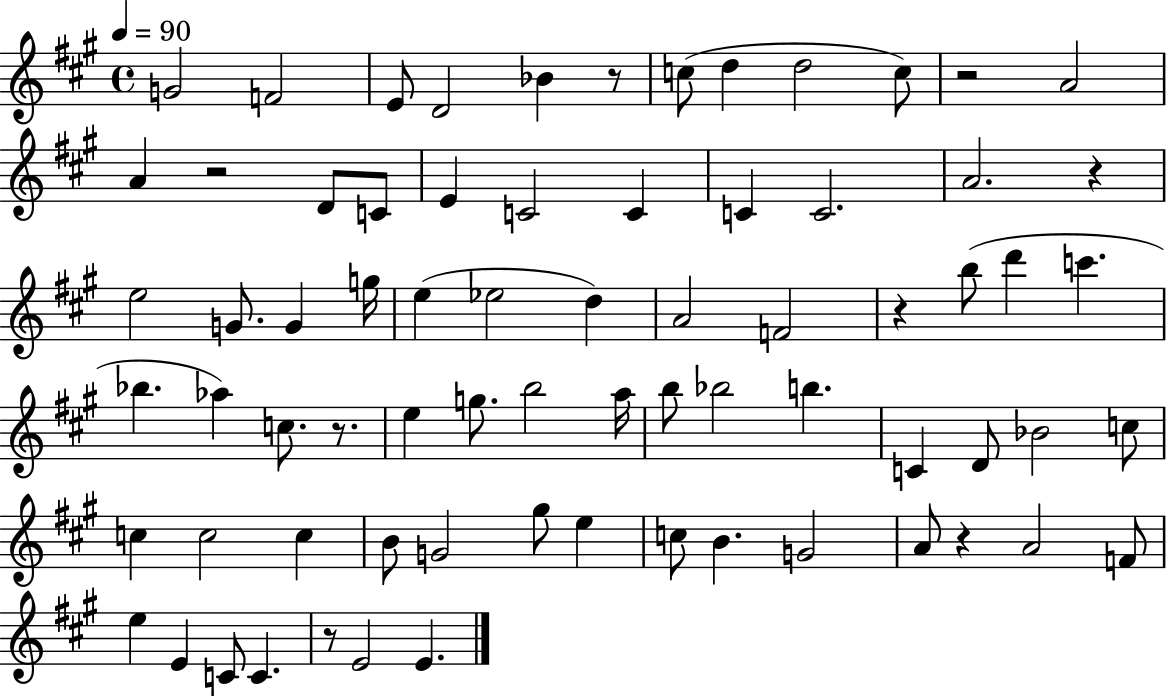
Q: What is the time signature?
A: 4/4